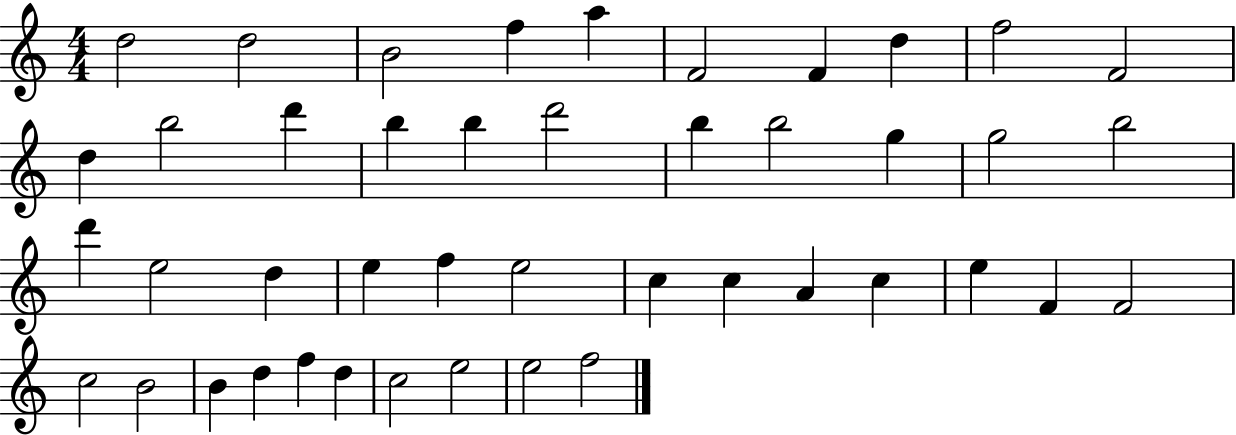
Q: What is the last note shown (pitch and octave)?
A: F5